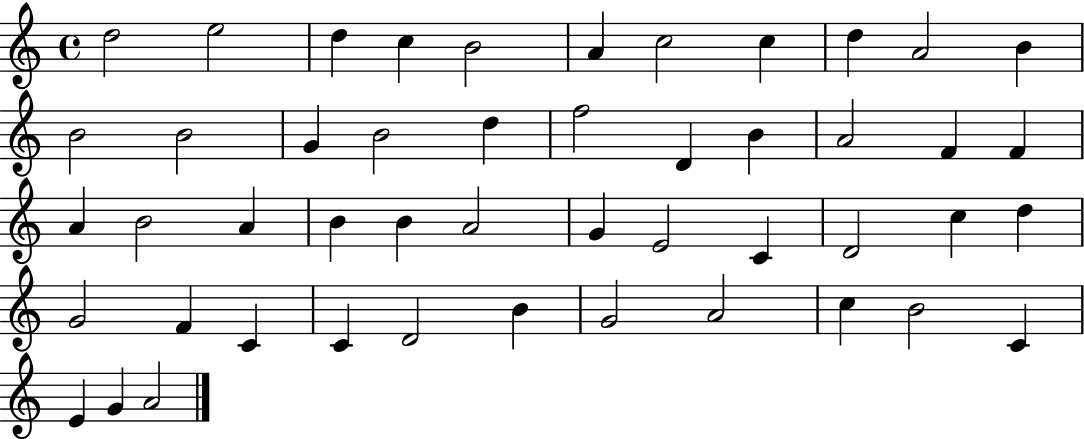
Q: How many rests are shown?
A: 0